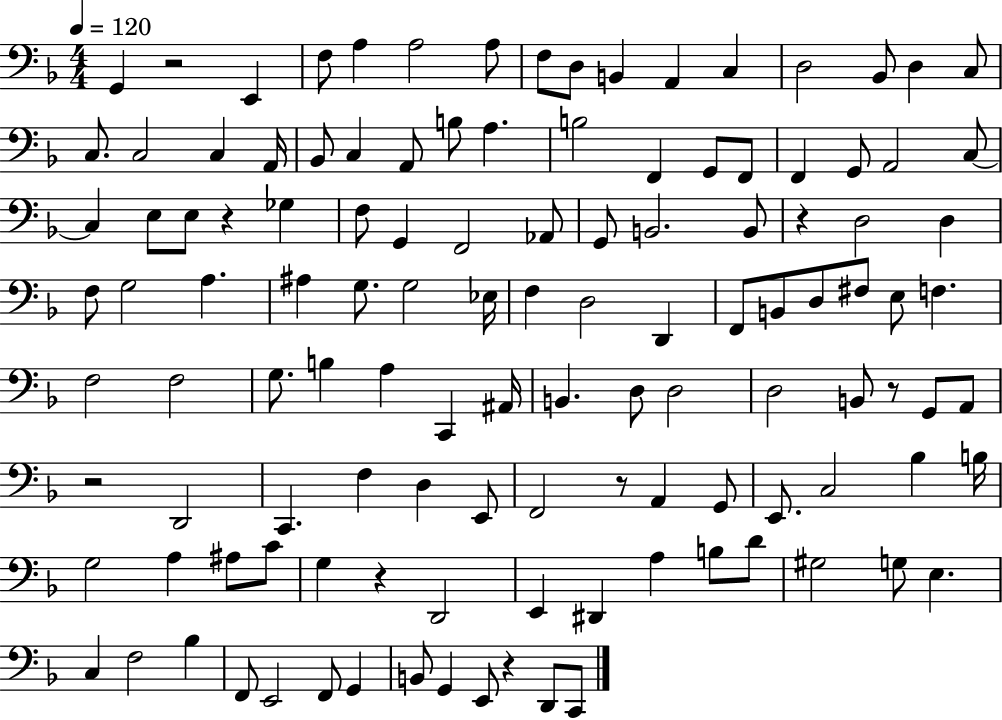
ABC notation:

X:1
T:
M:4/4
L:1/8
Q:1/4=120
K:F clef=bass
G,,2 z4 E,,2 | F, A,2 A,4 A, | F, D, =B,,2 A,,2 C,2 | D,4 B,, D,2 C, |
C,3/2 C,4 C,2 A,,/2 | B,, C,2 A,, =B, A,3 | =B,4 F,,2 G,, F,, | F,,2 G,, A,,4 C,- |
C,2 E, E, z2 _G,2 | F, G,,2 F,,4 _A,, | G,, =B,,6 =B,, | z2 D,4 D,2 |
F, G,4 A,3 | ^A,2 G,3/2 G,4 _E,/2 | F,2 D,4 D,,2 | F,, =B,, D, ^F, E, =F,3 |
F,4 F,4 | G,3/2 =B,2 A,2 C,,2 ^A,,/2 | =B,,3 D, D,4 | D,4 =B,, z G,, A,, |
z4 D,,4 | C,,3 F,2 D,2 E,, | F,,4 z A,,2 G,, | E,,3/2 C,4 B,2 =B,/2 |
G,4 A,2 ^A, C | G,2 z2 D,,4 | E,,2 ^D,,2 A,2 =B, =D | ^G,4 =G, E,3 |
C,2 F,4 B,2 | F,, E,,4 F,, G,,2 | =B,, G,,2 E,, z2 D,, C,, |]